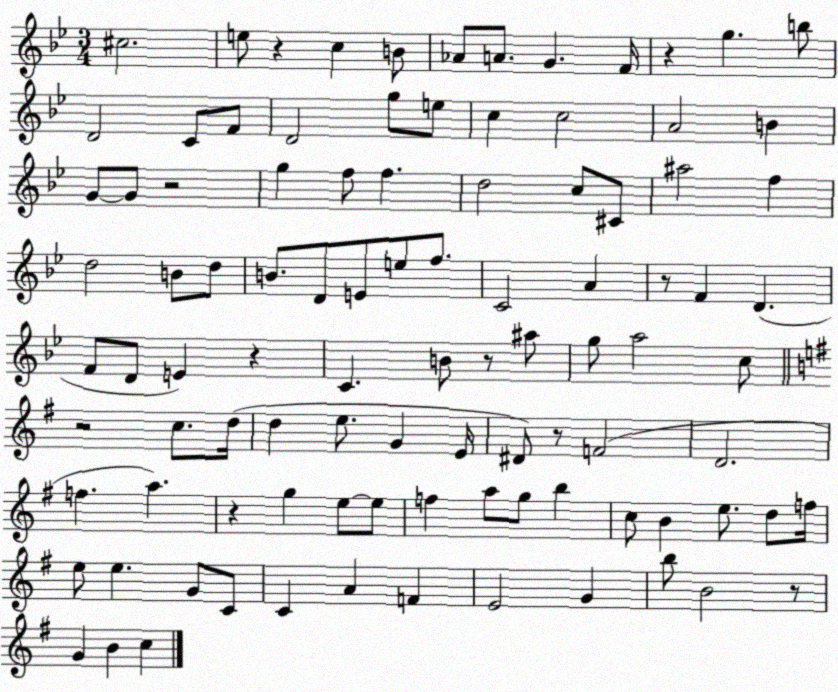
X:1
T:
M:3/4
L:1/8
K:Bb
^c6 | =e z2 c2 =B | _A =A3/2 G3 F/2 | z2 g3 =b |
D4 C F | D4 g =e | c2 c4 | A4 =B2 |
G- G z4 | g2 f f3 | d4 c ^C | ^a4 f2 |
d4 =B d | =B3/2 D =E =e f3/2 | C4 A2 | z F2 (D3 |
F D =E2) z2 | C3 =B z ^a | g a4 c ||
K:Em
z4 c3/2 (d/2 | d2 e3/2 G2 E/2 | ^D) z (=F4 | D6 |
=f3 a3) | z2 g2 e- e | =f2 a g b2 | c B2 e3/2 d =f/2 |
e e3 G C | C2 A2 =F2 | E4 G2 | b B4 z |
G2 B2 c2 |]